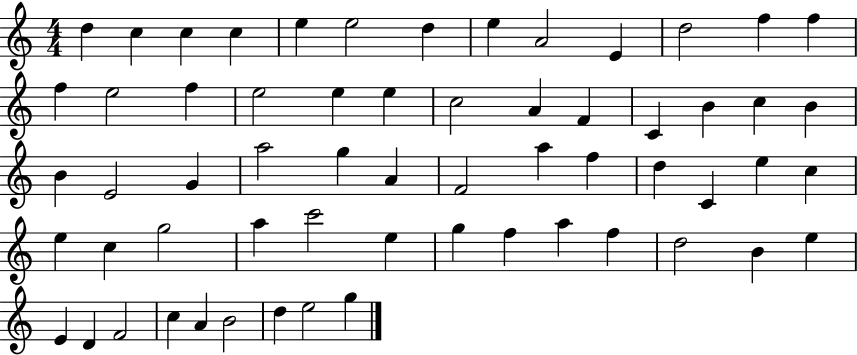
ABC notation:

X:1
T:
M:4/4
L:1/8
K:C
d2 c2 c2 c2 | e2 e4 d2 | e2 A4 E2 | d4 f2 f2 |
f2 e4 f2 | e4 e2 e2 | c4 A2 F2 | C2 B2 c2 B2 |
B2 E4 G2 | a4 g2 A2 | F4 a2 f2 | d2 C2 e2 c2 |
e2 c2 g4 | a2 c'4 e2 | g2 f2 a2 f2 | d4 B2 e2 |
E2 D2 F4 | c2 A2 B4 | d2 e4 g2 |]